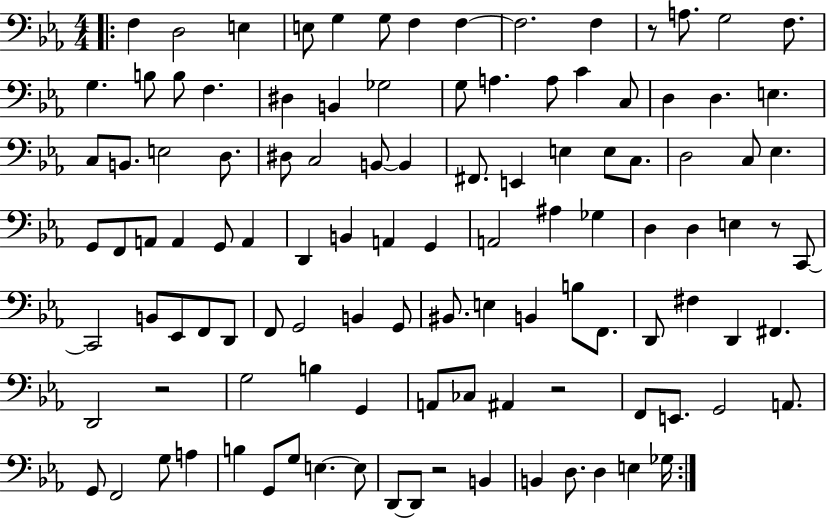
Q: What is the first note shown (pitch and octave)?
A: F3